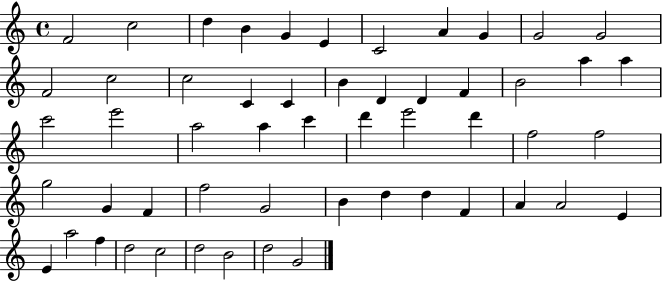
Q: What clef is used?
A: treble